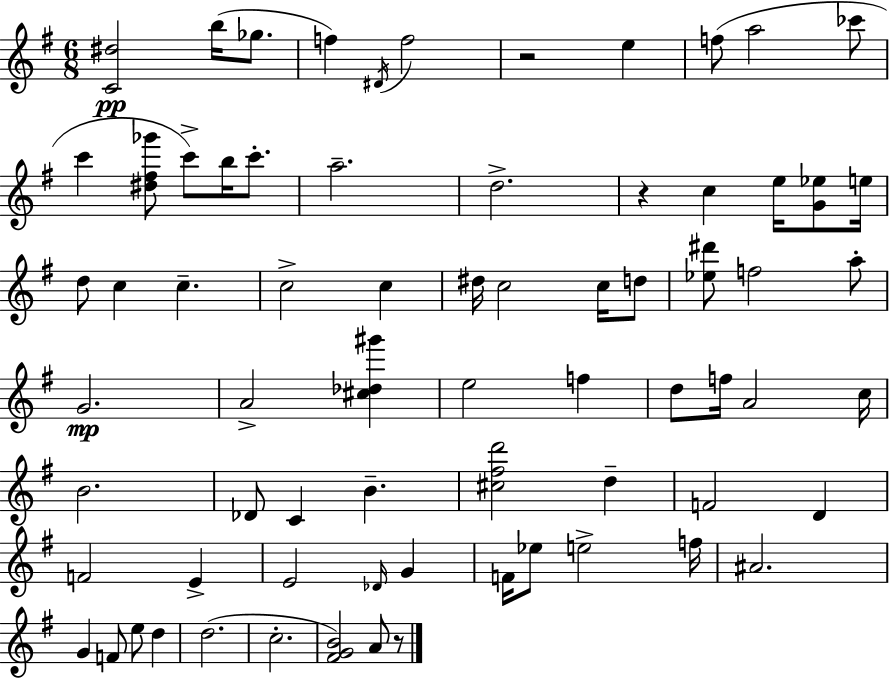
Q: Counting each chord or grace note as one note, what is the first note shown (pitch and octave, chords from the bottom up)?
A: [C4,D#5]